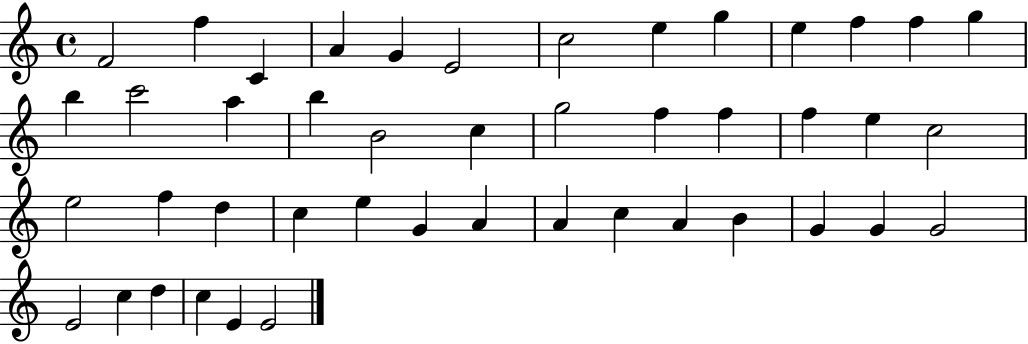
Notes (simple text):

F4/h F5/q C4/q A4/q G4/q E4/h C5/h E5/q G5/q E5/q F5/q F5/q G5/q B5/q C6/h A5/q B5/q B4/h C5/q G5/h F5/q F5/q F5/q E5/q C5/h E5/h F5/q D5/q C5/q E5/q G4/q A4/q A4/q C5/q A4/q B4/q G4/q G4/q G4/h E4/h C5/q D5/q C5/q E4/q E4/h